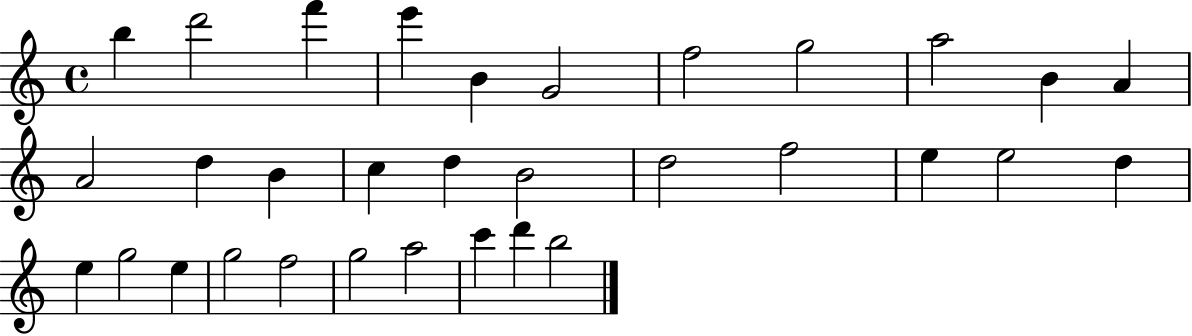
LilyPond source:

{
  \clef treble
  \time 4/4
  \defaultTimeSignature
  \key c \major
  b''4 d'''2 f'''4 | e'''4 b'4 g'2 | f''2 g''2 | a''2 b'4 a'4 | \break a'2 d''4 b'4 | c''4 d''4 b'2 | d''2 f''2 | e''4 e''2 d''4 | \break e''4 g''2 e''4 | g''2 f''2 | g''2 a''2 | c'''4 d'''4 b''2 | \break \bar "|."
}